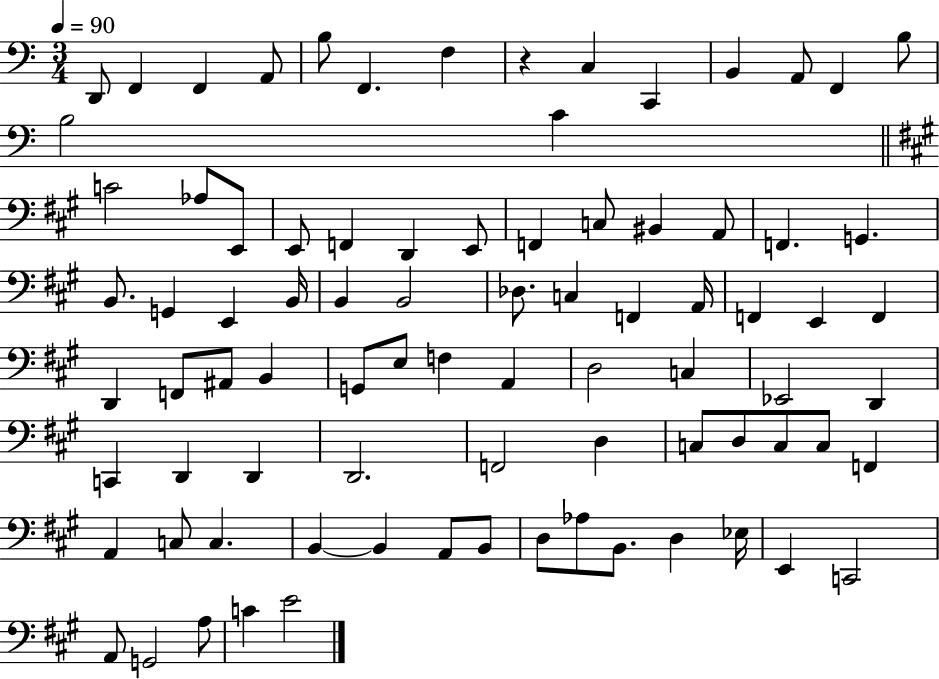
{
  \clef bass
  \numericTimeSignature
  \time 3/4
  \key c \major
  \tempo 4 = 90
  d,8 f,4 f,4 a,8 | b8 f,4. f4 | r4 c4 c,4 | b,4 a,8 f,4 b8 | \break b2 c'4 | \bar "||" \break \key a \major c'2 aes8 e,8 | e,8 f,4 d,4 e,8 | f,4 c8 bis,4 a,8 | f,4. g,4. | \break b,8. g,4 e,4 b,16 | b,4 b,2 | des8. c4 f,4 a,16 | f,4 e,4 f,4 | \break d,4 f,8 ais,8 b,4 | g,8 e8 f4 a,4 | d2 c4 | ees,2 d,4 | \break c,4 d,4 d,4 | d,2. | f,2 d4 | c8 d8 c8 c8 f,4 | \break a,4 c8 c4. | b,4~ b,4 a,8 b,8 | d8 aes8 b,8. d4 ees16 | e,4 c,2 | \break a,8 g,2 a8 | c'4 e'2 | \bar "|."
}